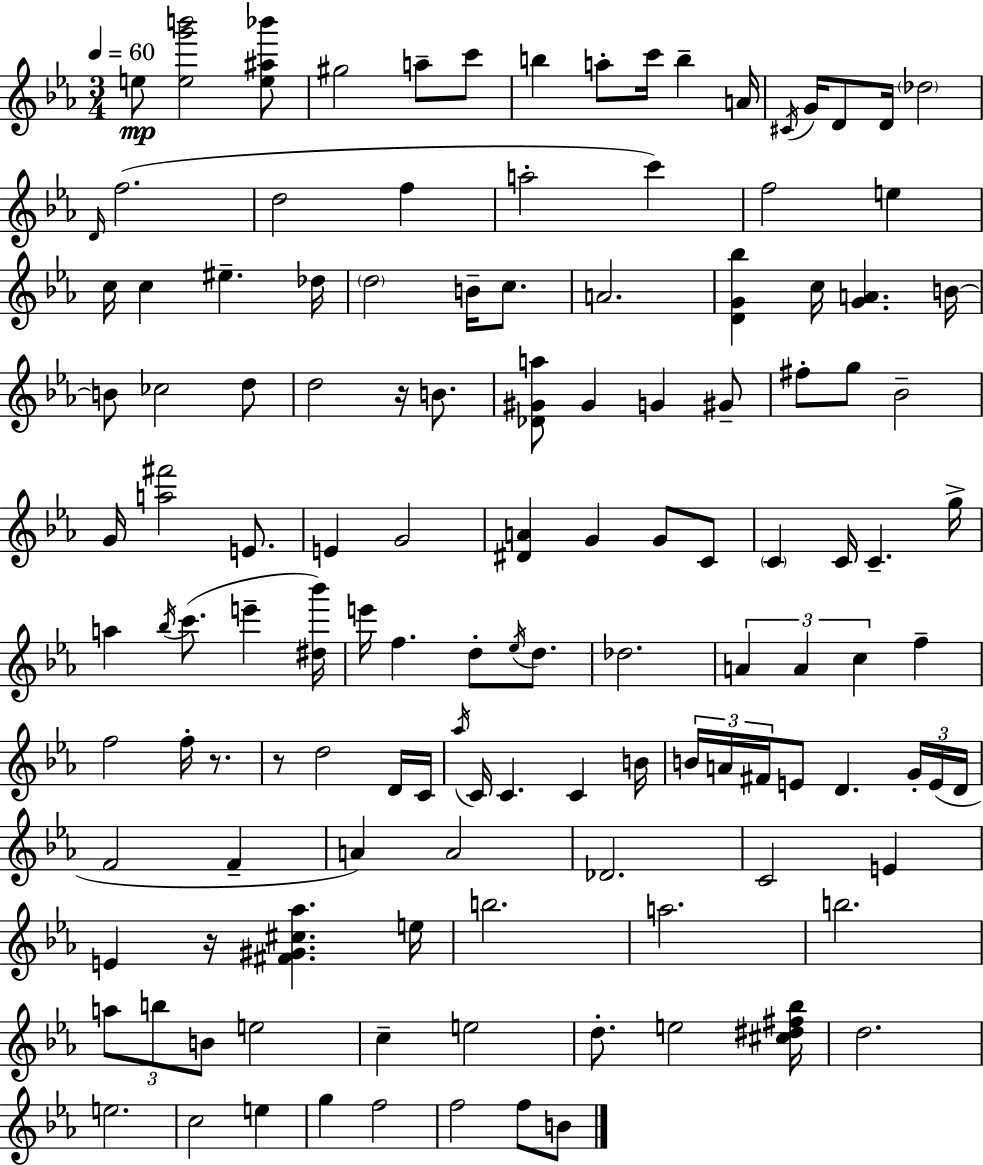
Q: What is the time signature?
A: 3/4